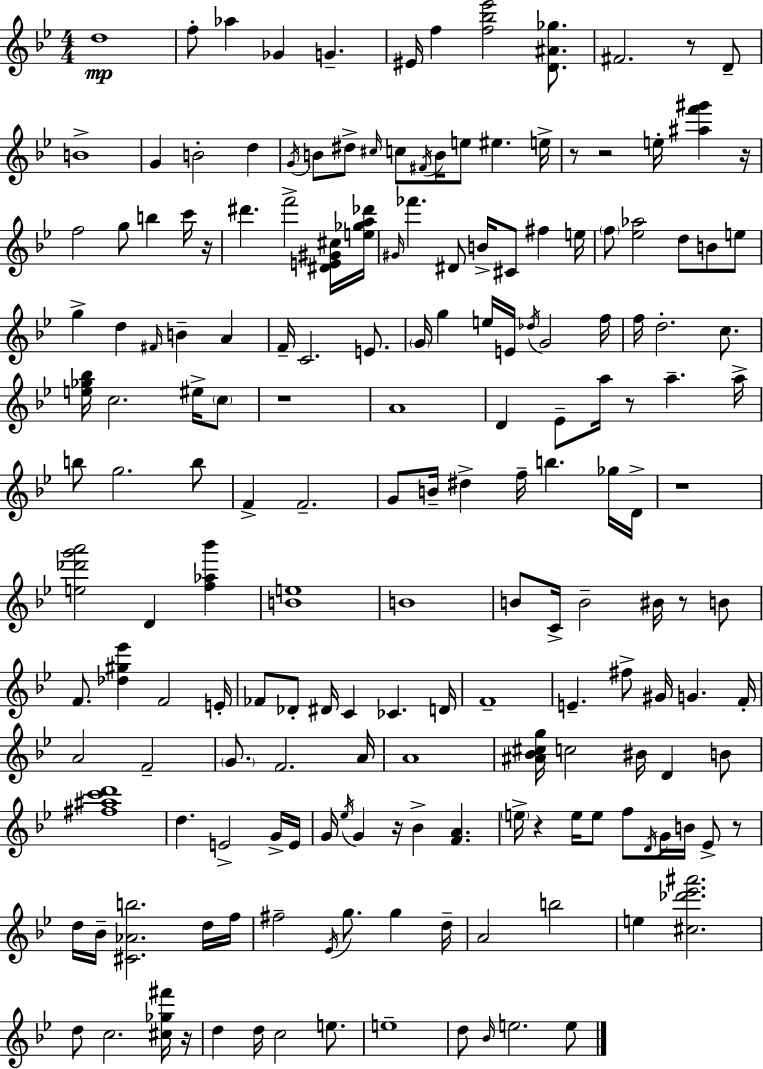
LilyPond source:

{
  \clef treble
  \numericTimeSignature
  \time 4/4
  \key bes \major
  d''1\mp | f''8-. aes''4 ges'4 g'4.-- | eis'16 f''4 <f'' bes'' ees'''>2 <d' ais' ges''>8. | fis'2. r8 d'8-- | \break b'1-> | g'4 b'2-. d''4 | \acciaccatura { g'16 } b'8 dis''8-> \grace { cis''16 } c''8 \acciaccatura { fis'16 } b'16 e''8 eis''4. e''16-> | r8 r2 e''16-. <ais'' f''' gis'''>4 r16 | \break f''2 g''8 b''4 c'''16 r16 | dis'''4. f'''2-> <dis' e' gis' cis''>16 <e'' ges'' a'' des'''>16 | \grace { gis'16 } fes'''4. dis'8 b'16-> cis'8 fis''4 e''16 | \parenthesize f''8 <ees'' aes''>2 d''8 b'8 e''8 | \break g''4-> d''4 \grace { fis'16 } b'4-- a'4 | f'16-- c'2. e'8. | \parenthesize g'16 g''4 e''16 e'16 \acciaccatura { des''16 } g'2 f''16 | f''16 d''2.-. c''8. | \break <e'' ges'' bes''>16 c''2. eis''16-> \parenthesize c''8 | r1 | a'1 | d'4 ees'8-- a''16 r8 a''4.-- a''16-> | \break b''8 g''2. b''8 | f'4-> f'2.-- | g'8 b'16-- dis''4-> f''16-- b''4. ges''16 d'16-> | r1 | \break <e'' des''' g''' a'''>2 d'4 <f'' aes'' bes'''>4 | <b' e''>1 | b'1 | b'8 c'16-> b'2-- bis'16 r8 b'8 | \break f'8. <des'' gis'' ees'''>4 f'2 e'16-. | fes'8 des'8-. dis'16 c'4 ces'4. d'16 | f'1-- | e'4.-- fis''8-> gis'16 g'4. f'16-. | \break a'2 f'2-- | \parenthesize g'8. f'2. a'16 | a'1 | <ais' bes' cis'' g''>16 c''2 bis'16 d'4 b'8 | \break <fis'' ais'' c''' d'''>1 | d''4. e'2-> g'16-> e'16 | g'16 \acciaccatura { ees''16 } g'4 r16 bes'4-> <f' a'>4. | \parenthesize e''16-> r4 e''16 e''8 f''8 \acciaccatura { d'16 } g'16 b'16 ees'8-> r8 | \break d''16 bes'16-- <cis' aes' b''>2. d''16 f''16 | fis''2-- \acciaccatura { ees'16 } g''8. g''4 d''16-- | a'2 b''2 | e''4 <cis'' des''' ees''' ais'''>2. | \break d''8 c''2. <cis'' ges'' fis'''>16 r16 | d''4 d''16 c''2 e''8. | e''1-- | d''8 \grace { bes'16 } e''2. e''8 | \break \bar "|."
}